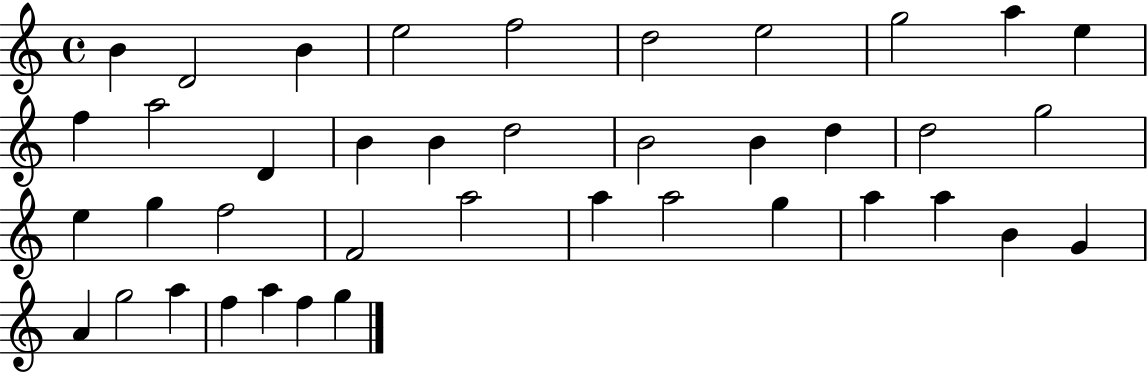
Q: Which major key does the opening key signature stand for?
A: C major